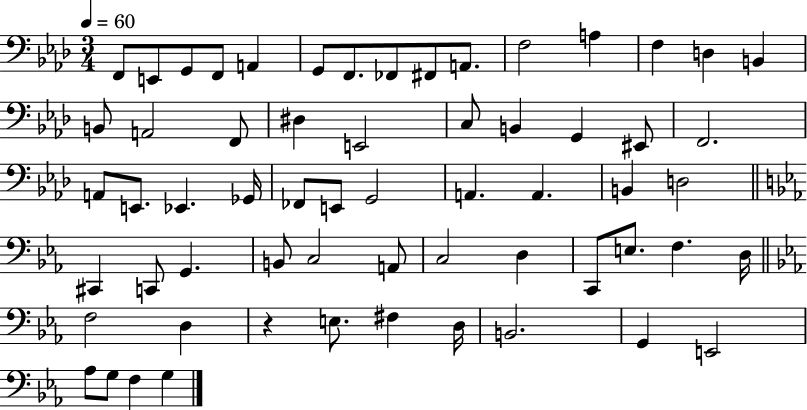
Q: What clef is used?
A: bass